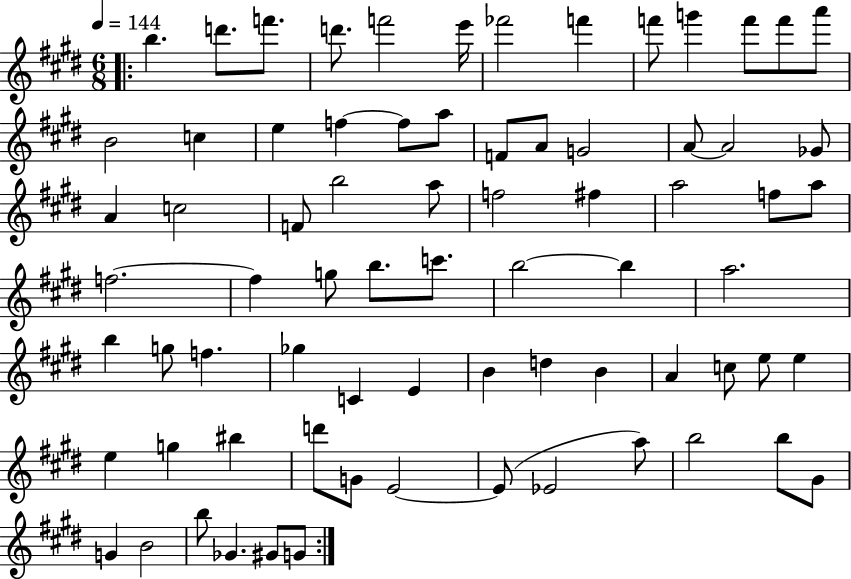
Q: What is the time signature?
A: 6/8